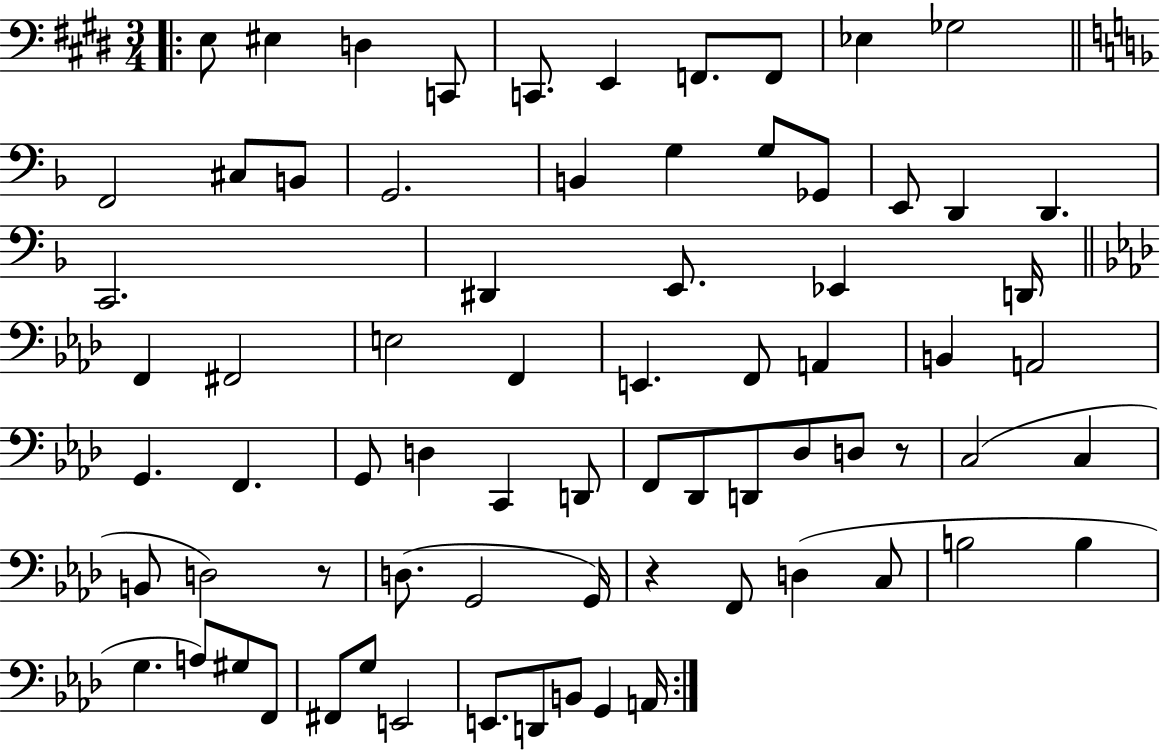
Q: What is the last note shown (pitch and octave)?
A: A2